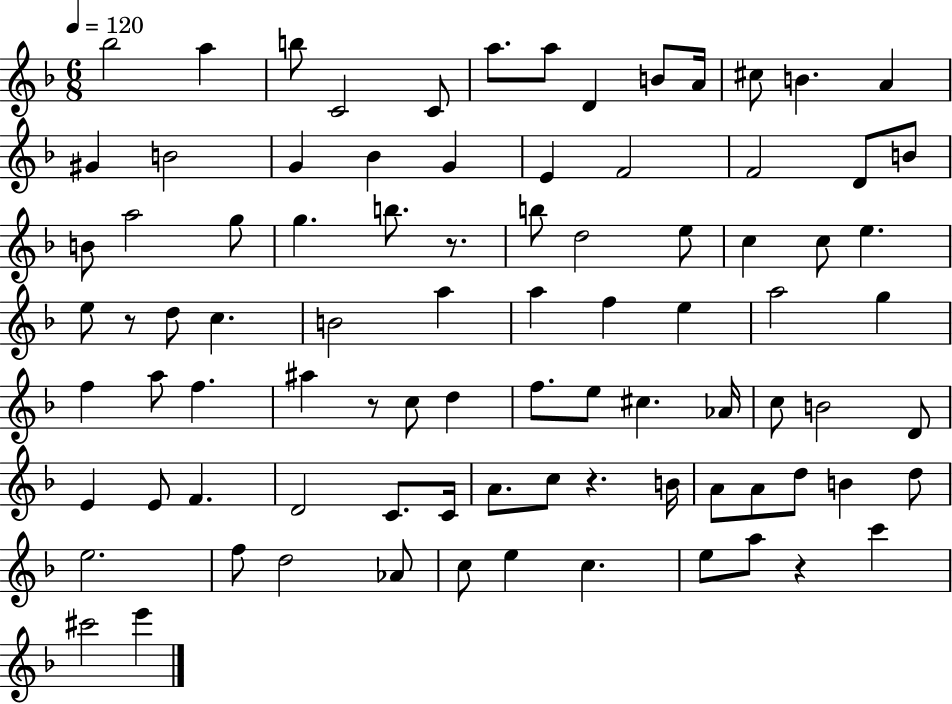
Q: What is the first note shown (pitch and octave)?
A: Bb5